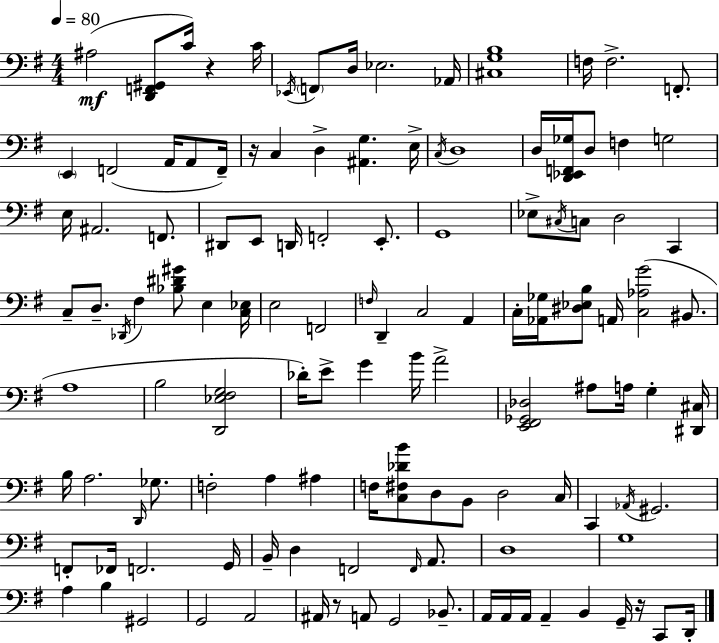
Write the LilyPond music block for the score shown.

{
  \clef bass
  \numericTimeSignature
  \time 4/4
  \key g \major
  \tempo 4 = 80
  ais2(\mf <d, f, gis,>8 c'16) r4 c'16 | \acciaccatura { ees,16 } \parenthesize f,8 d16 ees2. aes,16 | <cis g b>1 | f16 f2.-> f,8.-. | \break \parenthesize e,4 f,2( a,16 a,8 f,16--) | r16 c4 d4-> <ais, g>4. e16-> | \acciaccatura { c16 } d1 | d16 <d, ees, f, ges>16 d8 f4 g2 | \break e16 ais,2. f,8. | dis,8 e,8 d,16 f,2-. e,8.-. | g,1 | ees8-> \acciaccatura { cis16 } c8 d2 c,4 | \break c8-- d8.-- \acciaccatura { des,16 } fis4 <bes dis' gis'>8 e4 <c ees>16 | e2 f,2 | \grace { f16 } d,4-- c2 a,4 | c16-. <aes, ges>16 <dis ees b>8 a,16 <c aes g'>2( bis,8. | \break a1 | b2 <d, ees fis g>2 | des'16-.) e'8-> g'4 b'16 a'2-> | <e, fis, ges, des>2 ais8 a16 g4-. <dis, cis>16 | \break b16 a2. \grace { d,16 } ges8. | f2-. a4 ais4 | f16 <c fis des' b'>8 d8 b,8 d2 c16 | c,4 \acciaccatura { aes,16 } gis,2. | \break f,8-. fes,16 f,2. g,16 | b,16-- d4 f,2 \grace { f,16 } a,8. | d1 | g1 | \break a4 b4 gis,2 | g,2 a,2 | ais,16 r8 a,8 g,2 bes,8.-- | a,16 a,16 a,16 a,4-- b,4 g,16-- r16 c,8 d,16-. | \break \bar "|."
}